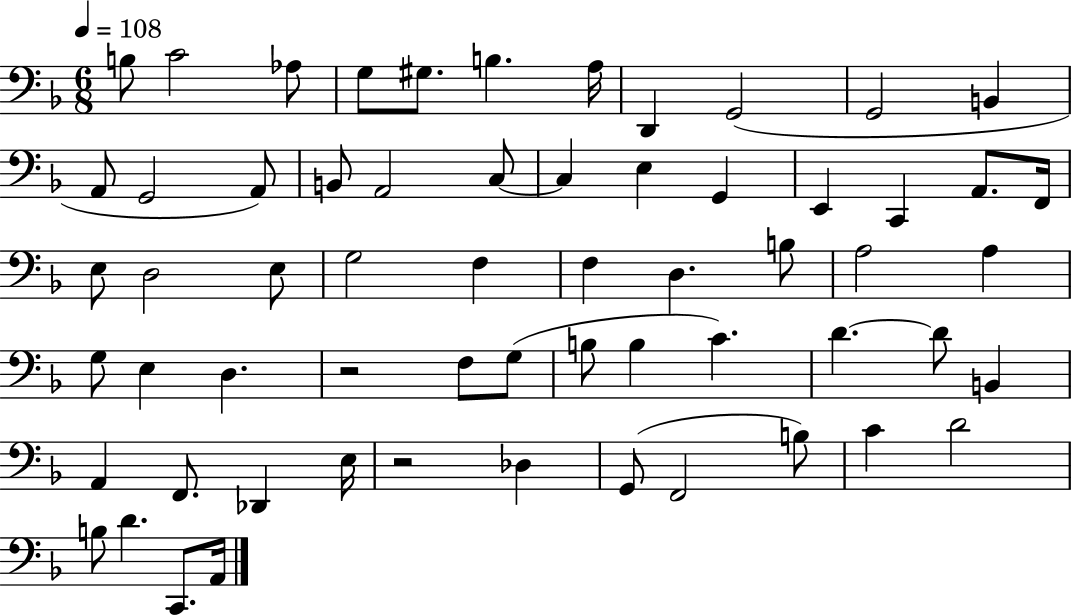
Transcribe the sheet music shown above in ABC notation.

X:1
T:
M:6/8
L:1/8
Q:1/4=108
K:F clef=bass
=B, C4 _A, | G, ^G,3/2 =B,3 A,/2 | D,,2 (G,,4 | G,,4 =B,,2 |
A,, G,,4 A,,) | =B,, A,,4 C,- | C,2 E,2 G,,2 | E,,2 C,,2 A,,3/2 F,,/2 |
E, D,4 E, | G,4 F,2 | F,2 D,3 =B, | A,4 A,2 |
G, E,2 D,3 | z4 F, (G, | =B, =B,2 C3) | D3- D =B,,2 |
A,,2 F,,3/2 _D,,2 E,/2 | z4 _D,2 | (G,, F,,4 =B,) | C2 D4 |
=B, D3 C,,3/2 A,,/2 |]